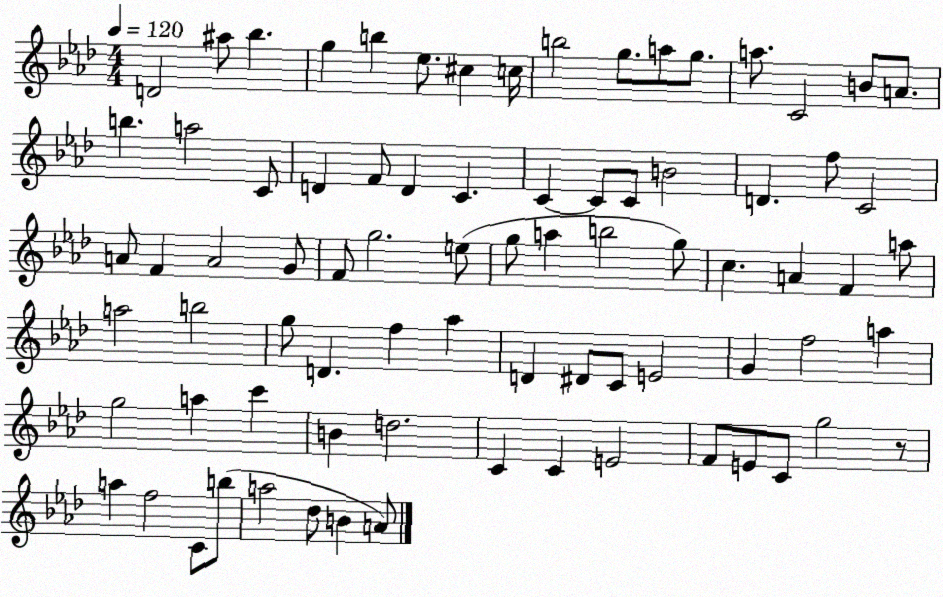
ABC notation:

X:1
T:
M:4/4
L:1/8
Q:1/4=120
K:Ab
=D4 ^a b3 | g2 =b2 e3/2 ^c2 =c/2 | =b4 g3/2 =a g3/2 | =a3/2 C4 =B =A3/2 |
=b3 =a4 C | =D2 F =D2 C3 | C2- C C =B4 | =D3 f C4 |
=A F2 =A4 G | F g6 (=e | g =a2 =b4 g) | c3 =A2 F2 =a |
=a4 =b4 | g =D3 f2 a2 | =D2 ^D C =E4 | G2 f4 =a2 |
g4 =a2 c'2 | =B2 =d6 | C2 C2 =E4 | F =E C g4 z |
=a2 f4 C (=b | =a4 d =B2 =A) |]